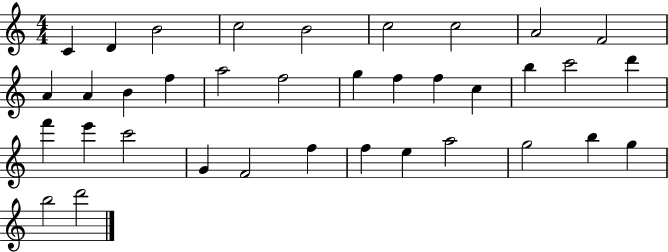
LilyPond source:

{
  \clef treble
  \numericTimeSignature
  \time 4/4
  \key c \major
  c'4 d'4 b'2 | c''2 b'2 | c''2 c''2 | a'2 f'2 | \break a'4 a'4 b'4 f''4 | a''2 f''2 | g''4 f''4 f''4 c''4 | b''4 c'''2 d'''4 | \break f'''4 e'''4 c'''2 | g'4 f'2 f''4 | f''4 e''4 a''2 | g''2 b''4 g''4 | \break b''2 d'''2 | \bar "|."
}